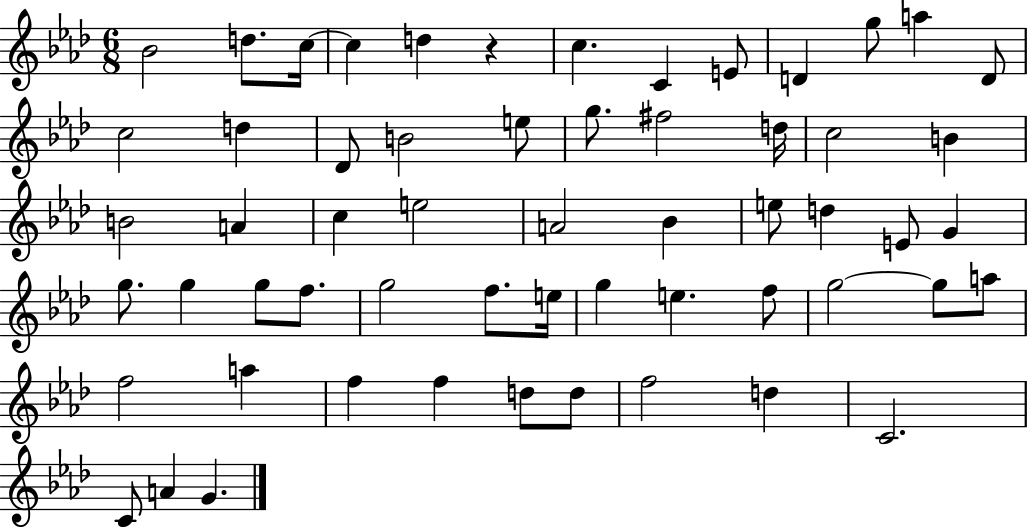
X:1
T:
M:6/8
L:1/8
K:Ab
B4 =d3/2 c/2- | c2 =d2 z2 | c3 C2 =E | =D2 g =a2 =D |
c4 =d2 | D =B4 =e | g3/2 ^f4 =d/2 | c4 =B2 |
=B4 =A2 | c2 =e4 | =A4 B2 | =e =d2 =E G2 |
g3/2 g2 g f3/2 | g4 f3/2 =e/2 | g2 =e3 f | g4- g =a |
f4 =a2 | f2 f2 =d =d | f4 =d2 | C6 |
C =A2 G3 |]